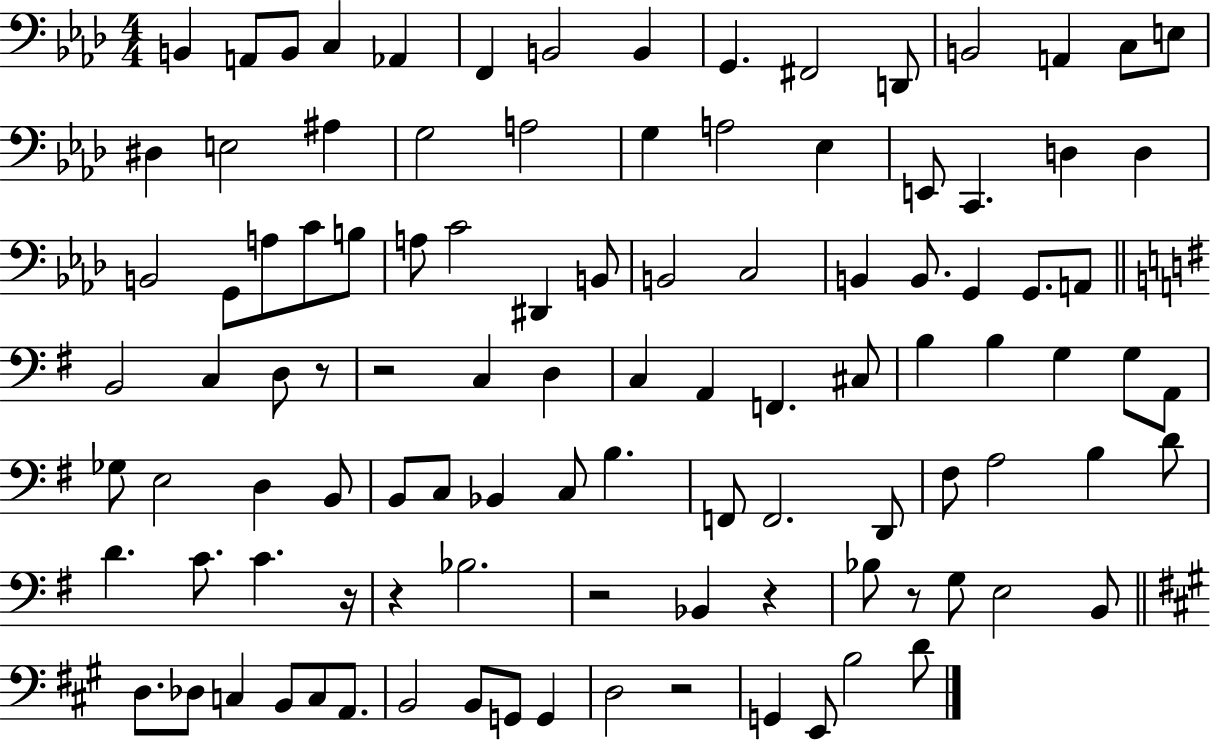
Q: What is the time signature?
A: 4/4